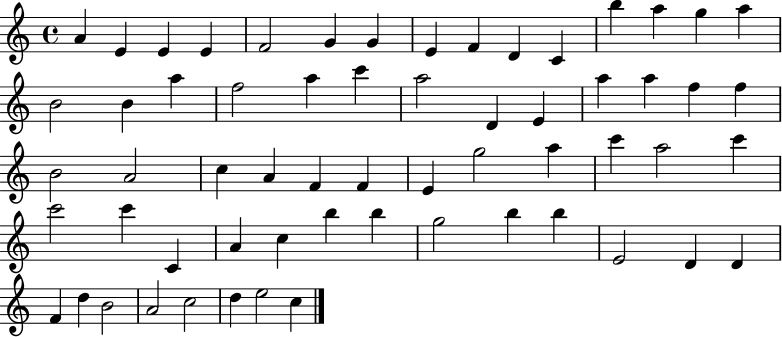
A4/q E4/q E4/q E4/q F4/h G4/q G4/q E4/q F4/q D4/q C4/q B5/q A5/q G5/q A5/q B4/h B4/q A5/q F5/h A5/q C6/q A5/h D4/q E4/q A5/q A5/q F5/q F5/q B4/h A4/h C5/q A4/q F4/q F4/q E4/q G5/h A5/q C6/q A5/h C6/q C6/h C6/q C4/q A4/q C5/q B5/q B5/q G5/h B5/q B5/q E4/h D4/q D4/q F4/q D5/q B4/h A4/h C5/h D5/q E5/h C5/q